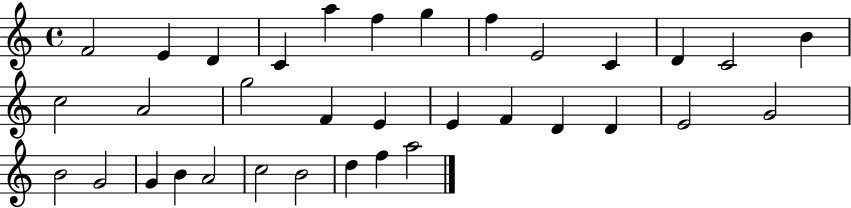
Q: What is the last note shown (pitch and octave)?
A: A5